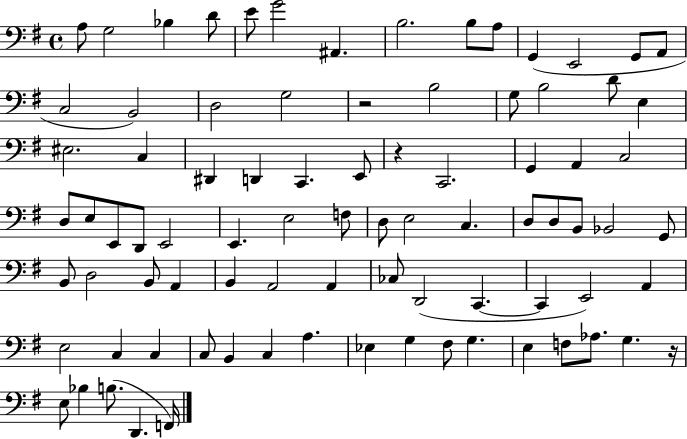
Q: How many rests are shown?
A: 3